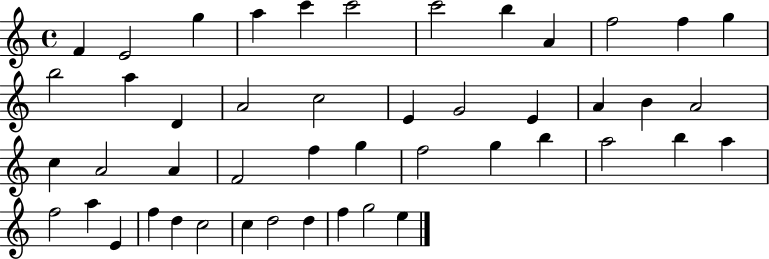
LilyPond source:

{
  \clef treble
  \time 4/4
  \defaultTimeSignature
  \key c \major
  f'4 e'2 g''4 | a''4 c'''4 c'''2 | c'''2 b''4 a'4 | f''2 f''4 g''4 | \break b''2 a''4 d'4 | a'2 c''2 | e'4 g'2 e'4 | a'4 b'4 a'2 | \break c''4 a'2 a'4 | f'2 f''4 g''4 | f''2 g''4 b''4 | a''2 b''4 a''4 | \break f''2 a''4 e'4 | f''4 d''4 c''2 | c''4 d''2 d''4 | f''4 g''2 e''4 | \break \bar "|."
}